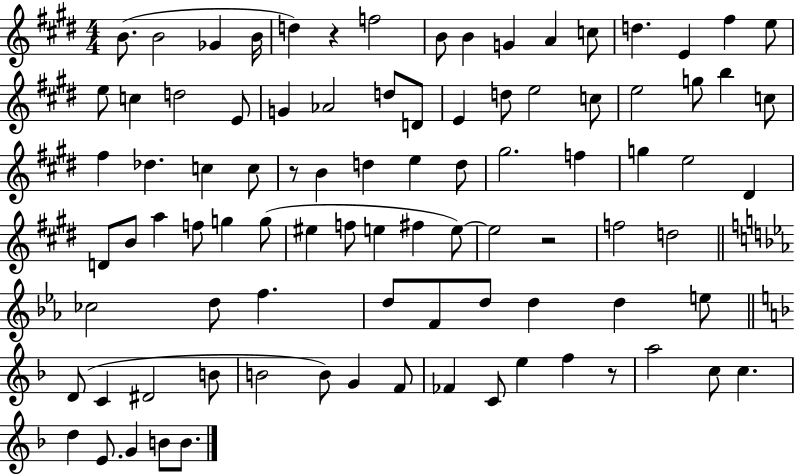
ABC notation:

X:1
T:
M:4/4
L:1/8
K:E
(B3/2 B4 _G2 B/2 | =d2) z2 =f4 | B B2 =G2 A2 =c | =d3 E2 f2 e |
e =c2 =d4 E | =G2 _A4 =d =D | E2 =d e4 =c | e4 =g b2 =c |
f2 _d3 =c2 =c | z B2 =d2 e2 =d | g6 =f2 | =g2 e4 D2 |
=D B a2 =f =g2 (=g | ^e2 =f =e2 ^f2 =e-) | e4 z4 | =f4 =d4 ||
K:Eb
_c4 d f3 | d F d d2 d2 =e ||
K:F
(D C2 ^D4 =B | =B4 =B) G2 F | _F2 C e2 =f2 z | a4 c c3 |
d2 E3/2 G2 =B =B3/2 |]